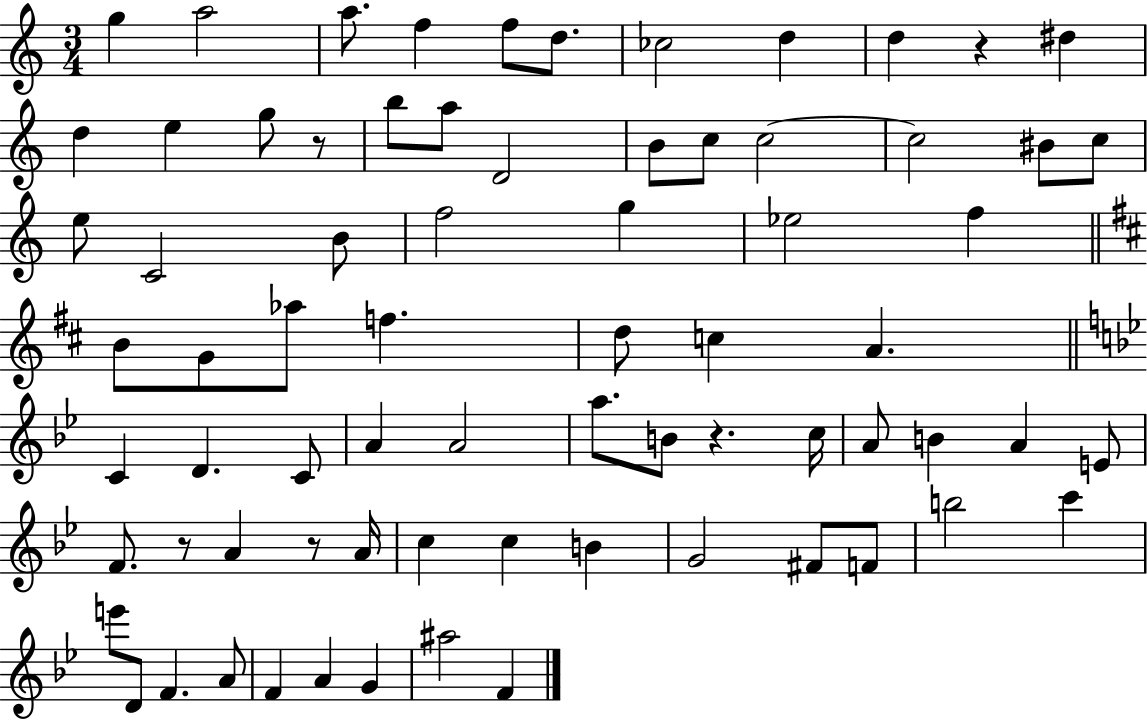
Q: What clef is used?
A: treble